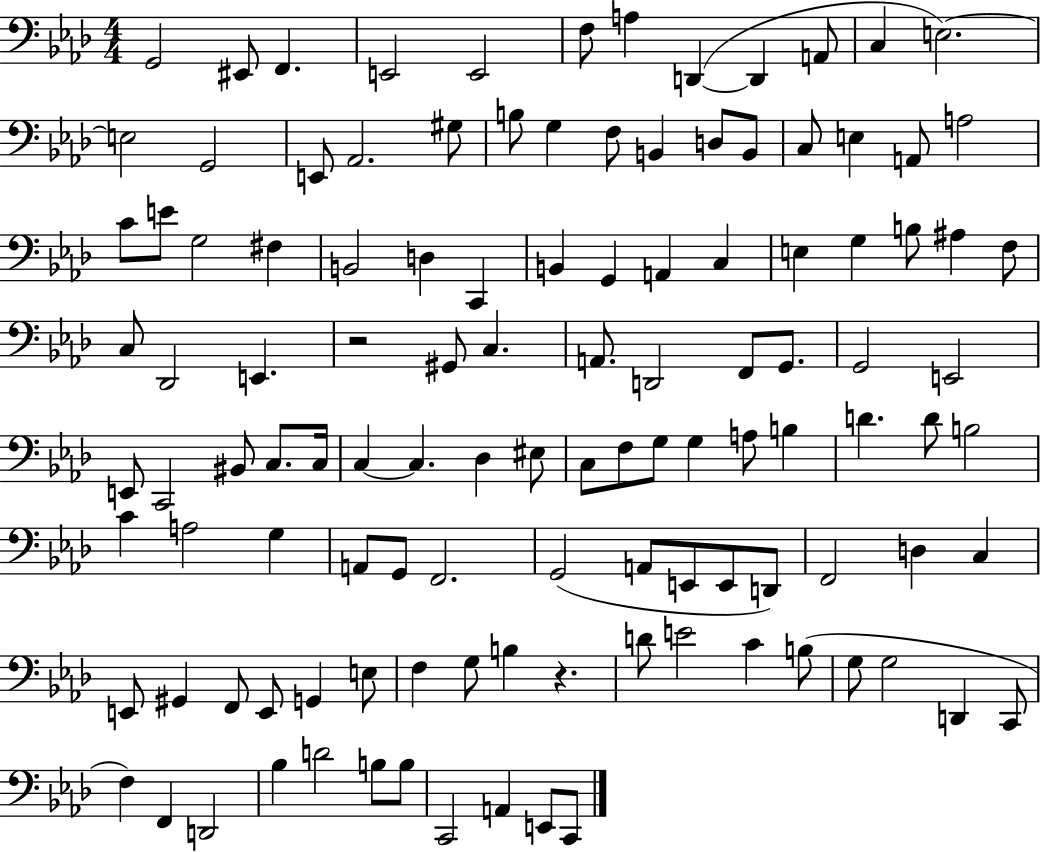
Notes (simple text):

G2/h E#2/e F2/q. E2/h E2/h F3/e A3/q D2/q D2/q A2/e C3/q E3/h. E3/h G2/h E2/e Ab2/h. G#3/e B3/e G3/q F3/e B2/q D3/e B2/e C3/e E3/q A2/e A3/h C4/e E4/e G3/h F#3/q B2/h D3/q C2/q B2/q G2/q A2/q C3/q E3/q G3/q B3/e A#3/q F3/e C3/e Db2/h E2/q. R/h G#2/e C3/q. A2/e. D2/h F2/e G2/e. G2/h E2/h E2/e C2/h B#2/e C3/e. C3/s C3/q C3/q. Db3/q E#3/e C3/e F3/e G3/e G3/q A3/e B3/q D4/q. D4/e B3/h C4/q A3/h G3/q A2/e G2/e F2/h. G2/h A2/e E2/e E2/e D2/e F2/h D3/q C3/q E2/e G#2/q F2/e E2/e G2/q E3/e F3/q G3/e B3/q R/q. D4/e E4/h C4/q B3/e G3/e G3/h D2/q C2/e F3/q F2/q D2/h Bb3/q D4/h B3/e B3/e C2/h A2/q E2/e C2/e